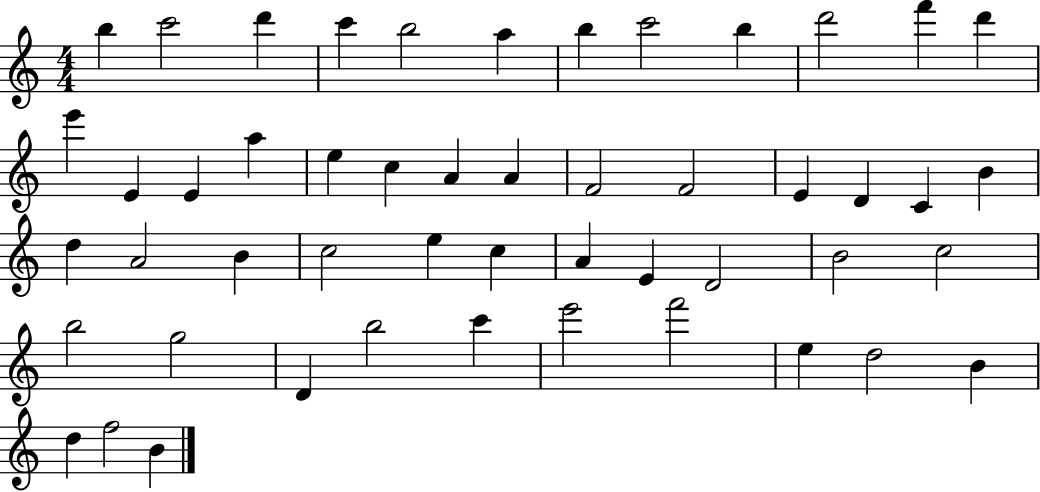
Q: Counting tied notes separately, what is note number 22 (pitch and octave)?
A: F4